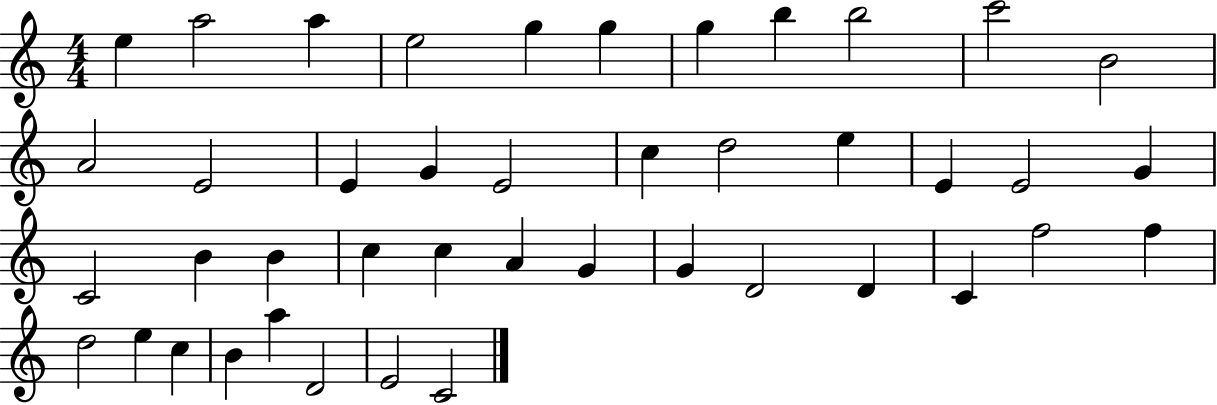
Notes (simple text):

E5/q A5/h A5/q E5/h G5/q G5/q G5/q B5/q B5/h C6/h B4/h A4/h E4/h E4/q G4/q E4/h C5/q D5/h E5/q E4/q E4/h G4/q C4/h B4/q B4/q C5/q C5/q A4/q G4/q G4/q D4/h D4/q C4/q F5/h F5/q D5/h E5/q C5/q B4/q A5/q D4/h E4/h C4/h